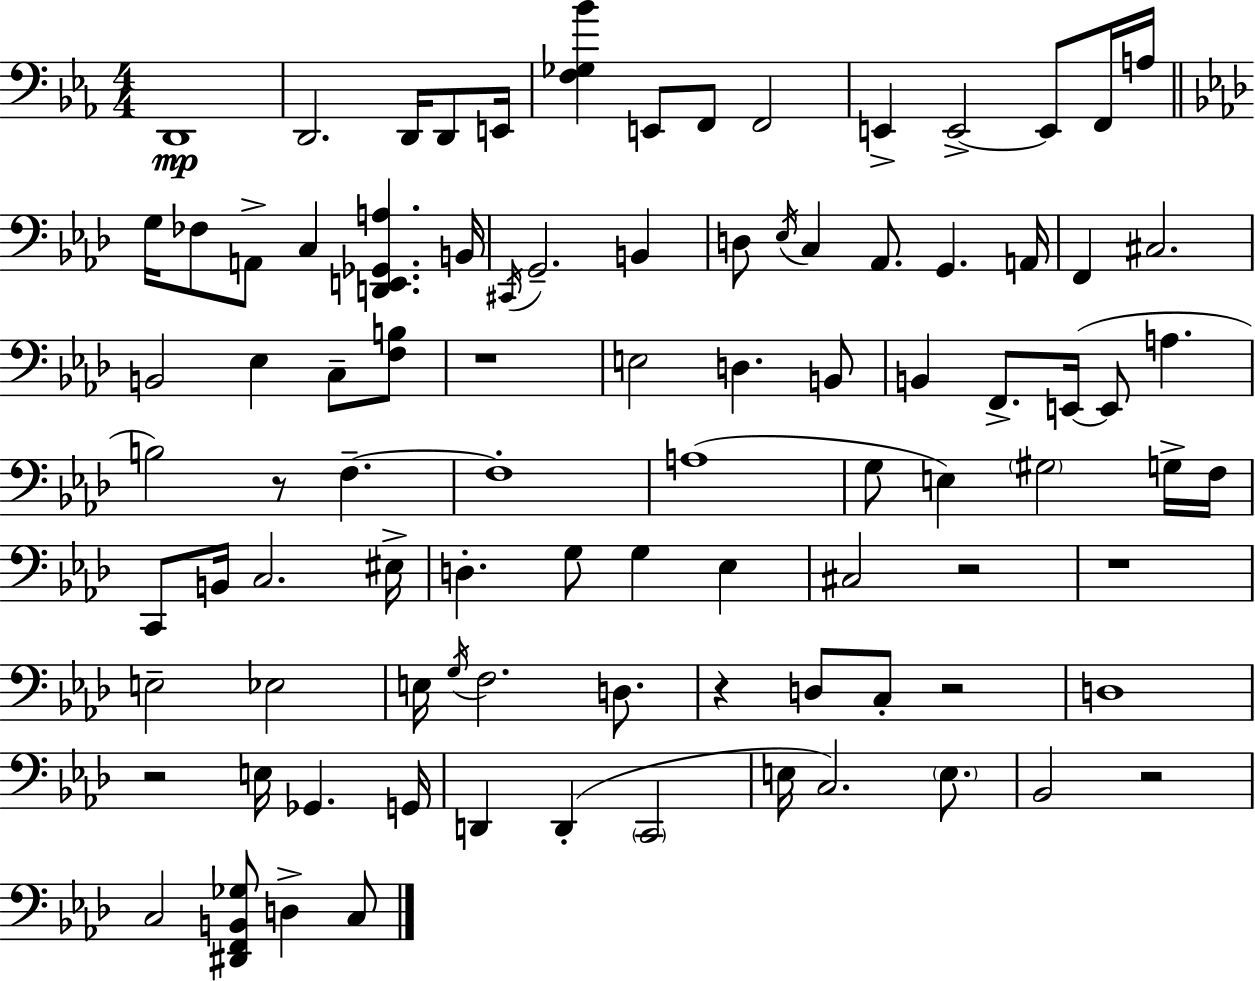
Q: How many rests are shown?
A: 8